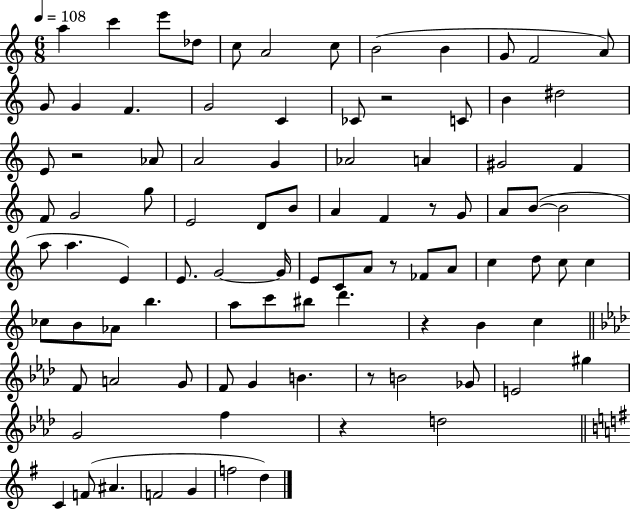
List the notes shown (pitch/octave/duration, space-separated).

A5/q C6/q E6/e Db5/e C5/e A4/h C5/e B4/h B4/q G4/e F4/h A4/e G4/e G4/q F4/q. G4/h C4/q Cb4/e R/h C4/e B4/q D#5/h E4/e R/h Ab4/e A4/h G4/q Ab4/h A4/q G#4/h F4/q F4/e G4/h G5/e E4/h D4/e B4/e A4/q F4/q R/e G4/e A4/e B4/e B4/h A5/e A5/q. E4/q E4/e. G4/h G4/s E4/e C4/e A4/e R/e Fb4/e A4/e C5/q D5/e C5/e C5/q Cb5/e B4/e Ab4/e B5/q. A5/e C6/e B#5/e D6/q. R/q B4/q C5/q F4/e A4/h G4/e F4/e G4/q B4/q. R/e B4/h Gb4/e E4/h G#5/q G4/h F5/q R/q D5/h C4/q F4/e A#4/q. F4/h G4/q F5/h D5/q